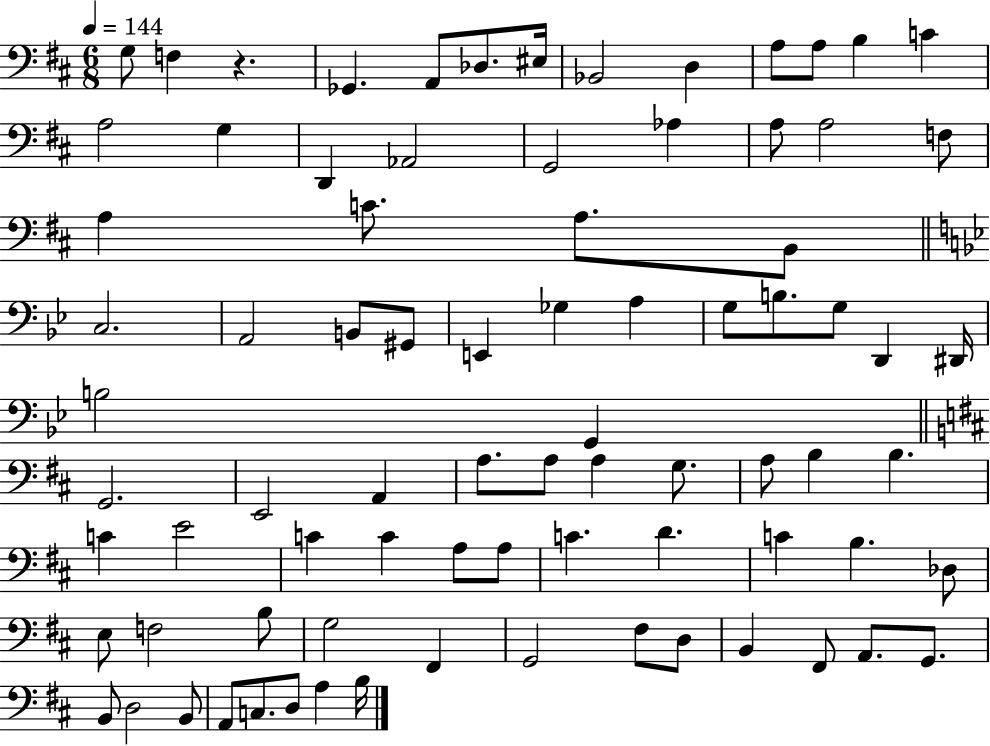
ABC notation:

X:1
T:
M:6/8
L:1/8
Q:1/4=144
K:D clef=bass
G, =F,2 z3 | _G,,3 A,, _D,3/2 ^E,/2 | _B,,4 D,2 | A, A, B,2 =C2 |
A,4 G,2 | D,,2 _A,,4 | G,,4 _A,2 | A, A,4 =F, |
A,2 =C3/2 A,3/2 B,, ||
K:Gm clef=bass
C,6 | A,,4 =B,, ^G,, | =E,,2 _G,2 A,2 | G, =B,3/2 G, D,,2 ^D,,/2 |
=B,4 G,,2 ||
K:D clef=bass
G,,6 | E,,4 A,,2 | A,3/2 A, A,2 G,3/2 | A, B,2 B,3 |
=C2 E4 | =C2 =C2 A, A, | =C3 D3 | =C2 B,3 _D, |
E, =F,4 B, | G,4 F,,2 | G,,4 F, D, | B,,2 F,, A,,3/2 G,,3/2 |
B,, D,4 B,, | A,, =C,3/2 D, A,2 B,/2 |]